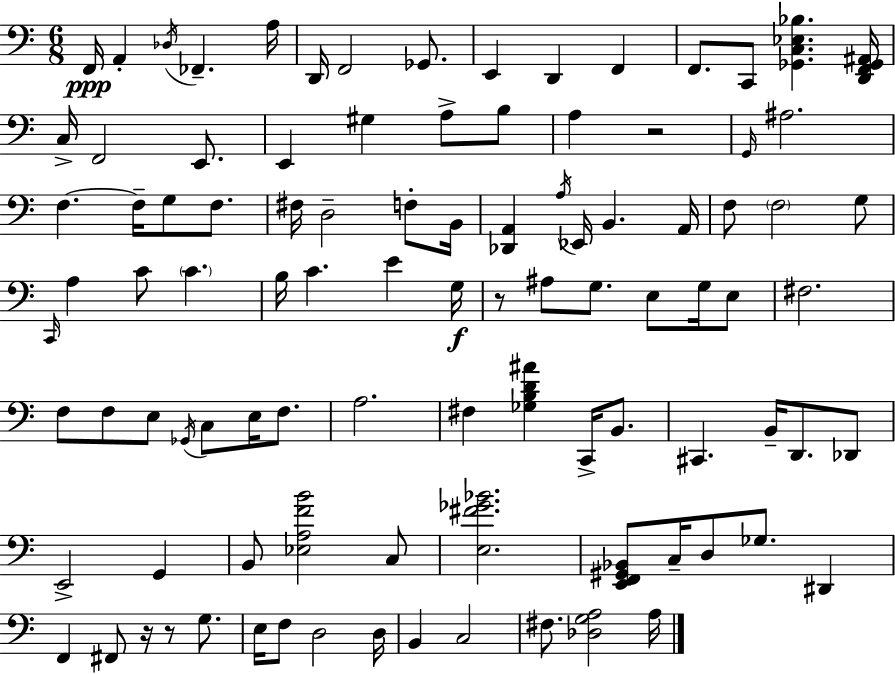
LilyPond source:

{
  \clef bass
  \numericTimeSignature
  \time 6/8
  \key c \major
  f,16\ppp a,4-. \acciaccatura { des16 } fes,4.-- a16 | d,16 f,2 ges,8. | e,4 d,4 f,4 | f,8. c,8 <ges, c ees bes>4. <d, f, ges, ais,>16 | \break c16-> f,2 e,8. | e,4 gis4 a8-> b8 | a4 r2 | \grace { g,16 } ais2. | \break f4.~ f16-- g8 f8. | fis16 d2-- f8-. b,16 | <des, a,>4 \acciaccatura { a16 } ees,16 b,4. a,16 | f8 \parenthesize f2 g8 | \break \grace { c,16 } a4 c'8 \parenthesize c'4. | b16 c'4. e'4 g16\f | r8 ais8 g8. e8 g16 e8 | fis2. | \break f8 f8 e8 \acciaccatura { ges,16 } c8 e16 f8. | a2. | fis4 <ges b d' ais'>4 c,16-> b,8. | cis,4. b,16-- d,8. des,8 | \break e,2-> g,4 | b,8 <ees a f' b'>2 c8 | <e fis' ges' bes'>2. | <e, f, gis, bes,>8 c16-- d8 ges8. dis,4 | \break f,4 fis,8 r16 r8 g8. | e16 f8 d2 d16 | b,4 c2 | fis8. <des g a>2 a16 | \break \bar "|."
}